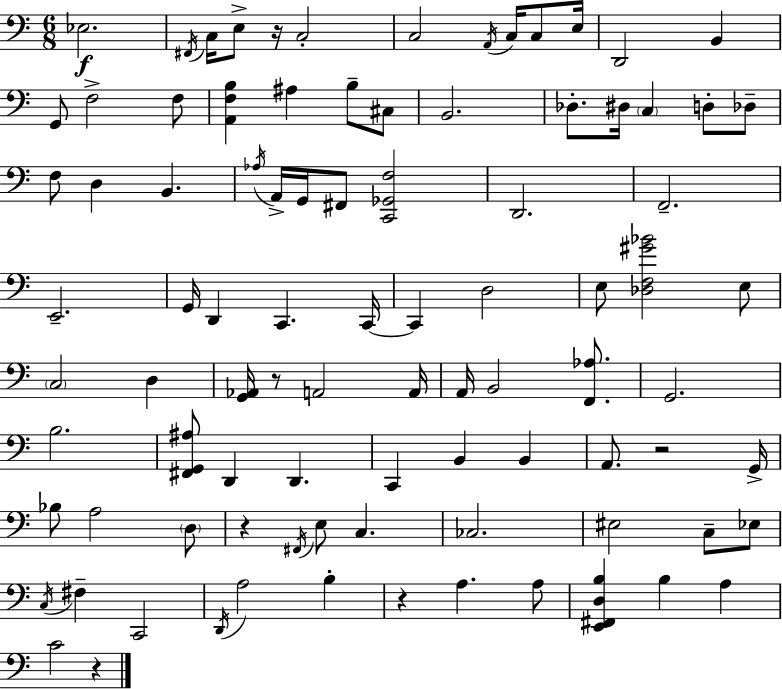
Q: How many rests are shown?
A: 6